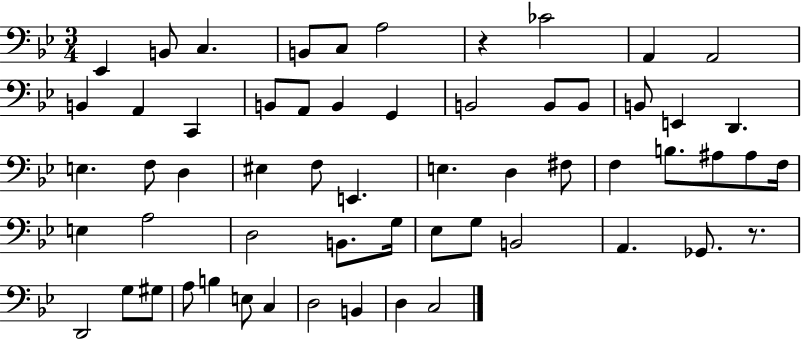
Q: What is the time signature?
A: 3/4